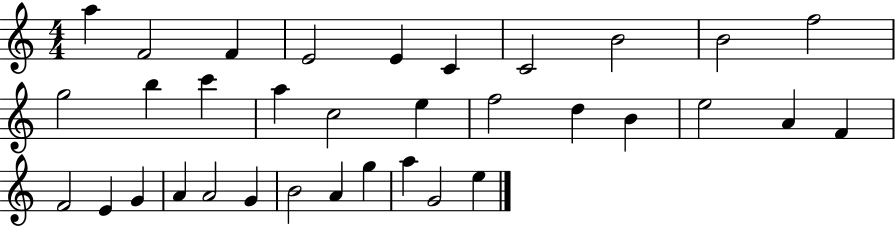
A5/q F4/h F4/q E4/h E4/q C4/q C4/h B4/h B4/h F5/h G5/h B5/q C6/q A5/q C5/h E5/q F5/h D5/q B4/q E5/h A4/q F4/q F4/h E4/q G4/q A4/q A4/h G4/q B4/h A4/q G5/q A5/q G4/h E5/q